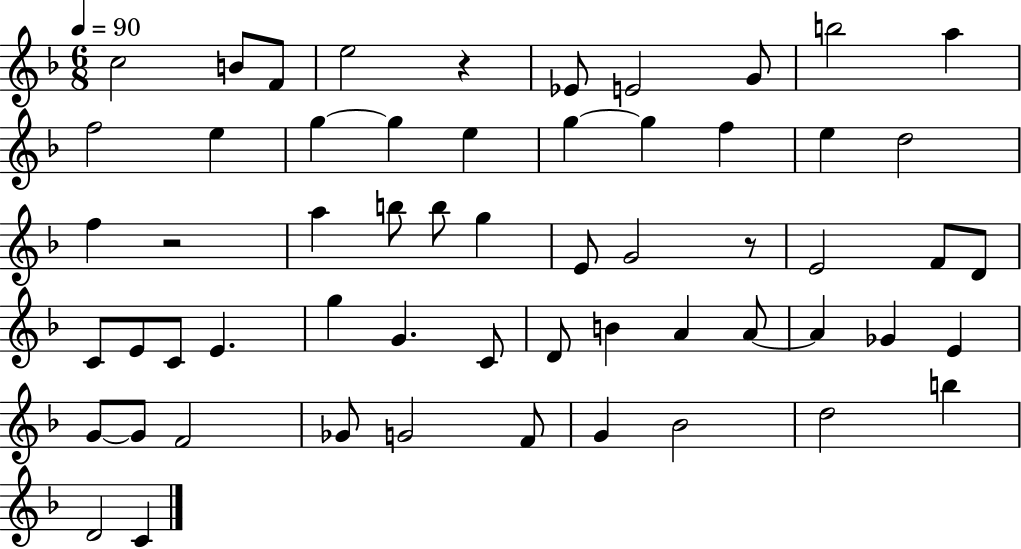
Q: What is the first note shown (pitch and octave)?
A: C5